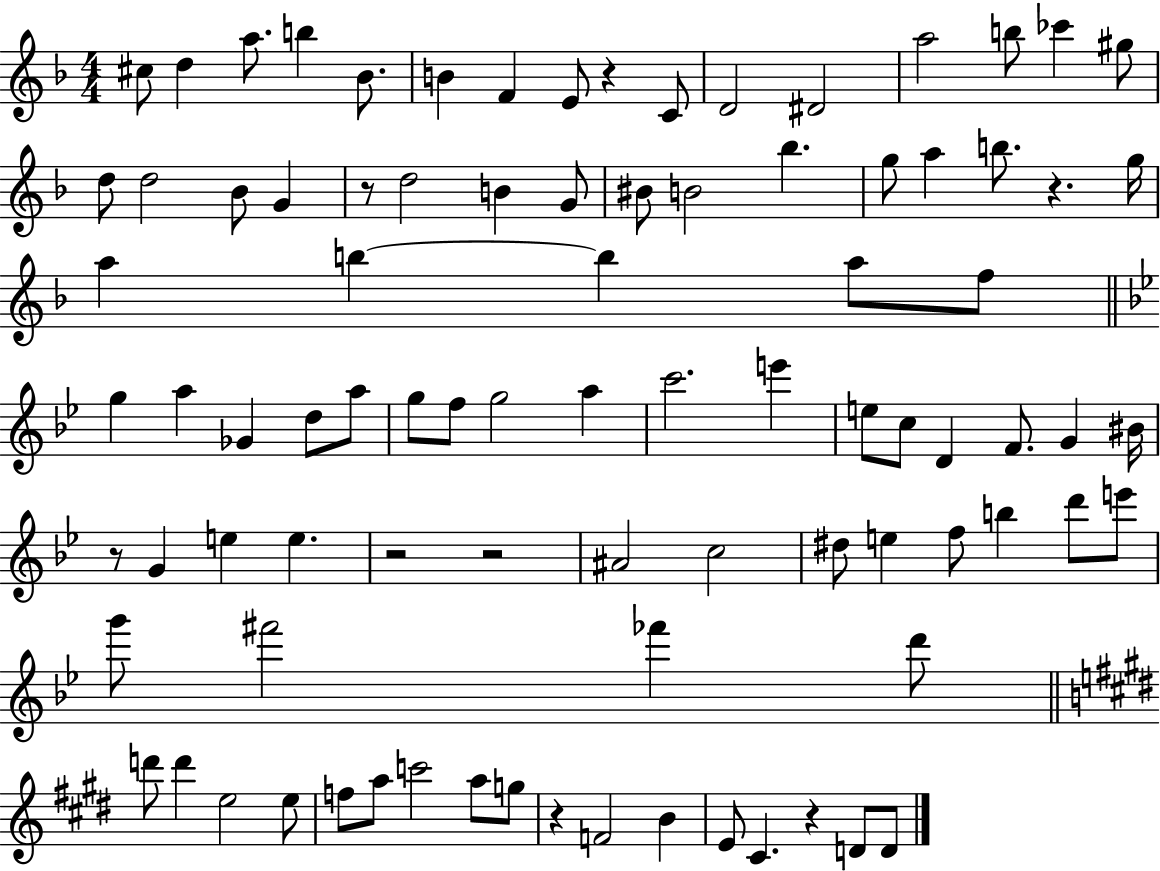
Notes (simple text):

C#5/e D5/q A5/e. B5/q Bb4/e. B4/q F4/q E4/e R/q C4/e D4/h D#4/h A5/h B5/e Cb6/q G#5/e D5/e D5/h Bb4/e G4/q R/e D5/h B4/q G4/e B#4/e B4/h Bb5/q. G5/e A5/q B5/e. R/q. G5/s A5/q B5/q B5/q A5/e F5/e G5/q A5/q Gb4/q D5/e A5/e G5/e F5/e G5/h A5/q C6/h. E6/q E5/e C5/e D4/q F4/e. G4/q B#4/s R/e G4/q E5/q E5/q. R/h R/h A#4/h C5/h D#5/e E5/q F5/e B5/q D6/e E6/e G6/e F#6/h Fb6/q D6/e D6/e D6/q E5/h E5/e F5/e A5/e C6/h A5/e G5/e R/q F4/h B4/q E4/e C#4/q. R/q D4/e D4/e